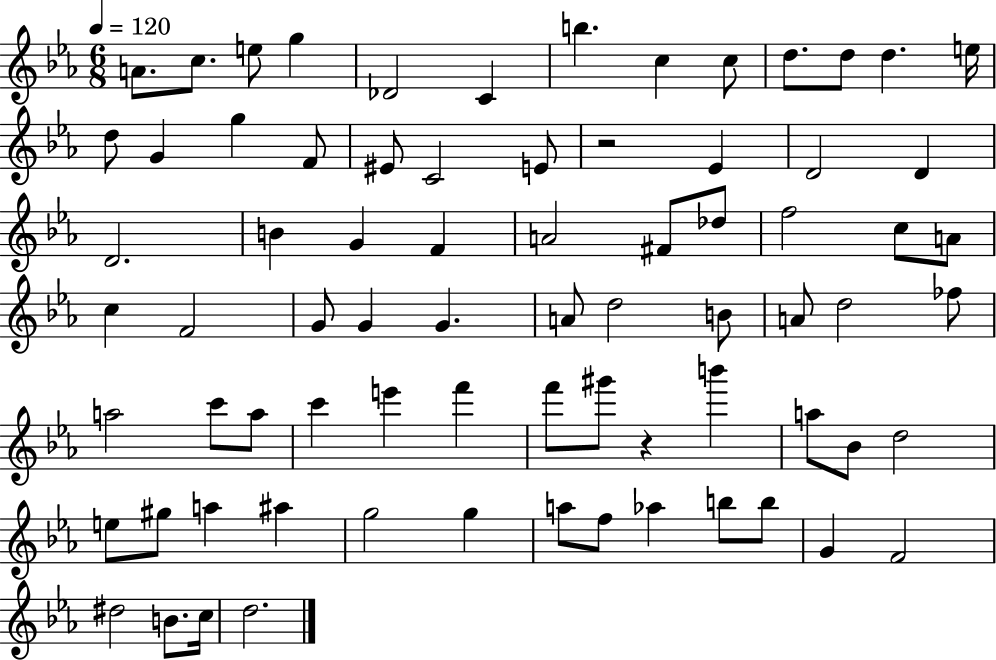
{
  \clef treble
  \numericTimeSignature
  \time 6/8
  \key ees \major
  \tempo 4 = 120
  a'8. c''8. e''8 g''4 | des'2 c'4 | b''4. c''4 c''8 | d''8. d''8 d''4. e''16 | \break d''8 g'4 g''4 f'8 | eis'8 c'2 e'8 | r2 ees'4 | d'2 d'4 | \break d'2. | b'4 g'4 f'4 | a'2 fis'8 des''8 | f''2 c''8 a'8 | \break c''4 f'2 | g'8 g'4 g'4. | a'8 d''2 b'8 | a'8 d''2 fes''8 | \break a''2 c'''8 a''8 | c'''4 e'''4 f'''4 | f'''8 gis'''8 r4 b'''4 | a''8 bes'8 d''2 | \break e''8 gis''8 a''4 ais''4 | g''2 g''4 | a''8 f''8 aes''4 b''8 b''8 | g'4 f'2 | \break dis''2 b'8. c''16 | d''2. | \bar "|."
}